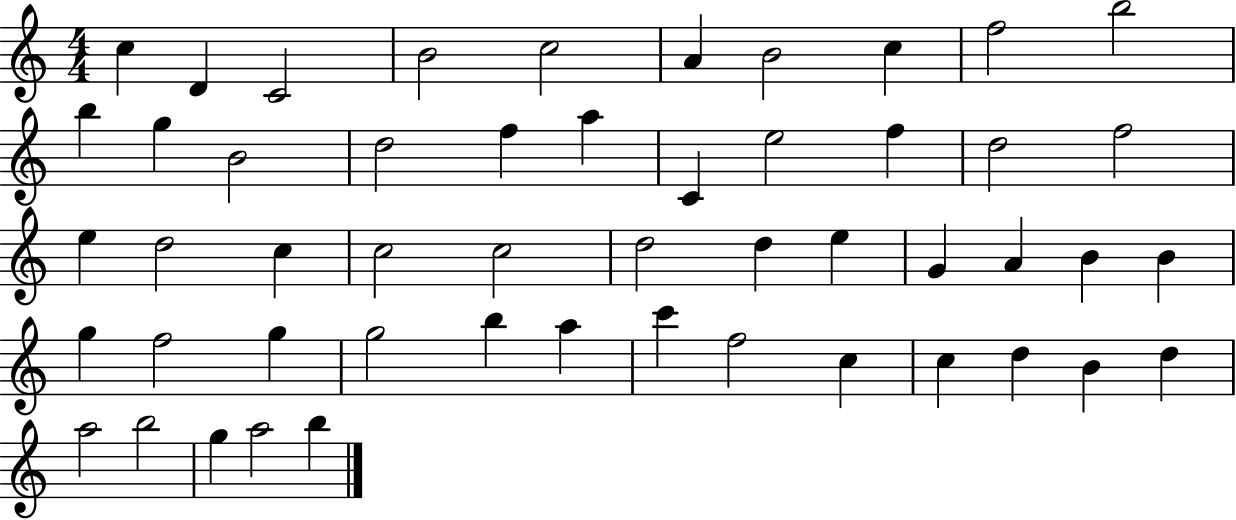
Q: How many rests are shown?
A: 0